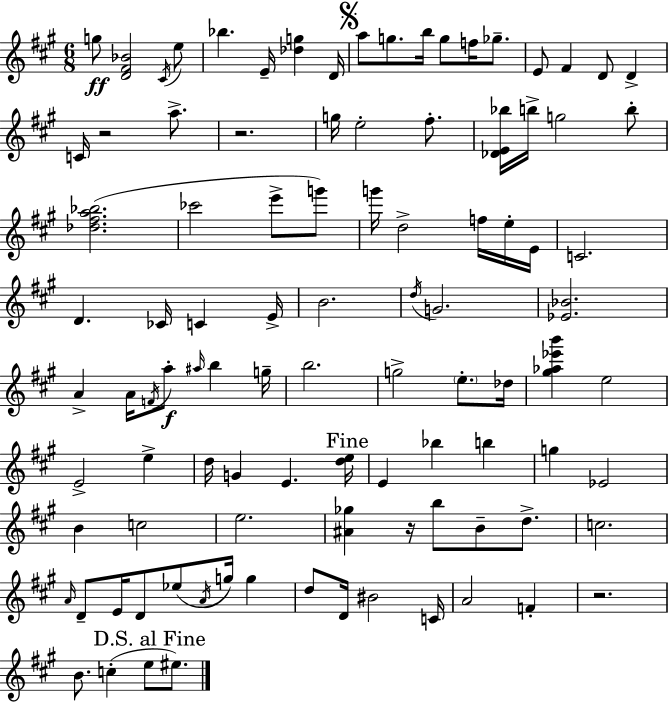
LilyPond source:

{
  \clef treble
  \numericTimeSignature
  \time 6/8
  \key a \major
  g''8\ff <d' fis' bes'>2 \acciaccatura { cis'16 } e''8 | bes''4. e'16-- <des'' g''>4 d'16 | \mark \markup { \musicglyph "scripts.segno" } a''8 g''8. b''16 g''8 f''16 ges''8.-- | e'8 fis'4 d'8 d'4-> | \break c'16 r2 a''8.-> | r2. | g''16 e''2-. fis''8.-. | <des' e' bes''>16 b''16-> g''2 b''8-. | \break <des'' fis'' a'' bes''>2.( | ces'''2 e'''8-> g'''8) | g'''16 d''2-> f''16 e''16-. e'16 | c'2. | \break d'4. ces'16 c'4 e'16-> | b'2. | \acciaccatura { d''16 } g'2. | <ees' bes'>2. | \break a'4-> a'16 \acciaccatura { f'16 }\f a''8-. \grace { ais''16 } b''4 g''16-- | b''2. | g''2-> \parenthesize e''8.-. des''16 | <gis'' aes'' ees''' b'''>4 e''2 | \break e'2-> e''4-> | d''16 g'4 e'4. <d'' e''>16 | \once \override Score.RehearsalMark.break-visibility = #begin-of-line-invisible \once \override Score.RehearsalMark.self-alignment-X = #RIGHT \mark "Fine" e'4 bes''4 b''4 | g''4 ees'2 | \break b'4 c''2 | e''2. | <ais' ges''>4 r16 b''8 b'8-- d''8.-> | c''2. | \break \grace { a'16 } d'8-- e'16 d'8 ees''8( \acciaccatura { a'16 } g''16) g''4 | d''8 d'16 bis'2 c'16 | a'2 f'4-. | r2. | \break b'8. c''4-.( e''8 eis''8.) | \once \override Score.RehearsalMark.break-visibility = #begin-of-line-invisible \once \override Score.RehearsalMark.self-alignment-X = #RIGHT \mark "D.S. al Fine" \bar "|."
}